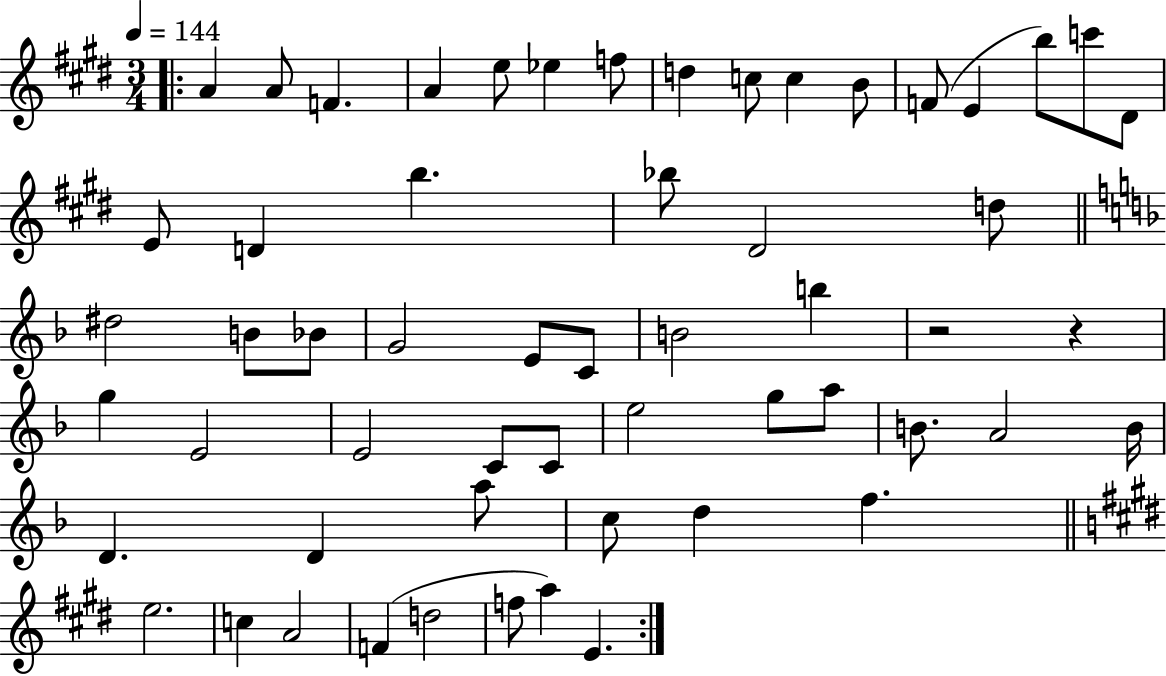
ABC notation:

X:1
T:
M:3/4
L:1/8
Q:1/4=144
K:E
|: A2 A =F3 | A2 e _e2 =f | =d2 =c =c2 B | (=F E2 b) =c' D |
E =D2 b3 | _b D4 =d ||
K:Dm
^d4 =B _B | G4 E C | =B4 =b2 | z4 z2 |
g2 E4 | E4 C C | e4 g a | =B3/2 A4 =B/2 |
D3 D2 a | c d2 f3 ||
K:E
e6 | =c2 A4 | (=F2 =d4 | =f a2) E3 :|